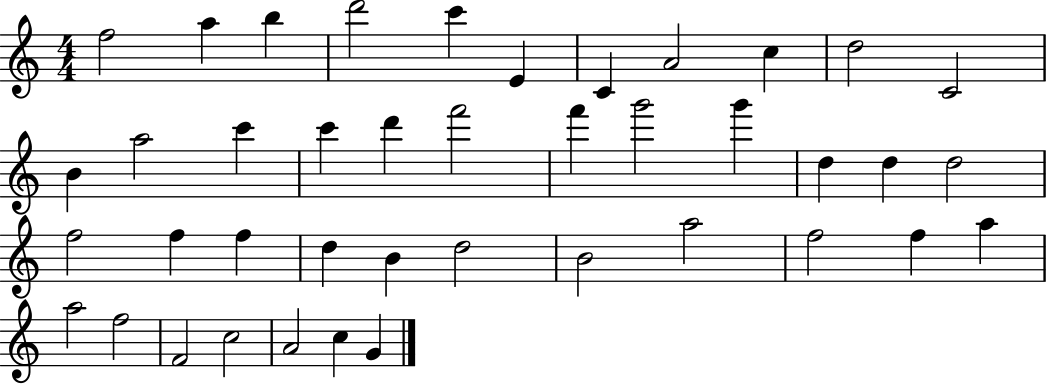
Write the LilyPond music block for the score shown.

{
  \clef treble
  \numericTimeSignature
  \time 4/4
  \key c \major
  f''2 a''4 b''4 | d'''2 c'''4 e'4 | c'4 a'2 c''4 | d''2 c'2 | \break b'4 a''2 c'''4 | c'''4 d'''4 f'''2 | f'''4 g'''2 g'''4 | d''4 d''4 d''2 | \break f''2 f''4 f''4 | d''4 b'4 d''2 | b'2 a''2 | f''2 f''4 a''4 | \break a''2 f''2 | f'2 c''2 | a'2 c''4 g'4 | \bar "|."
}